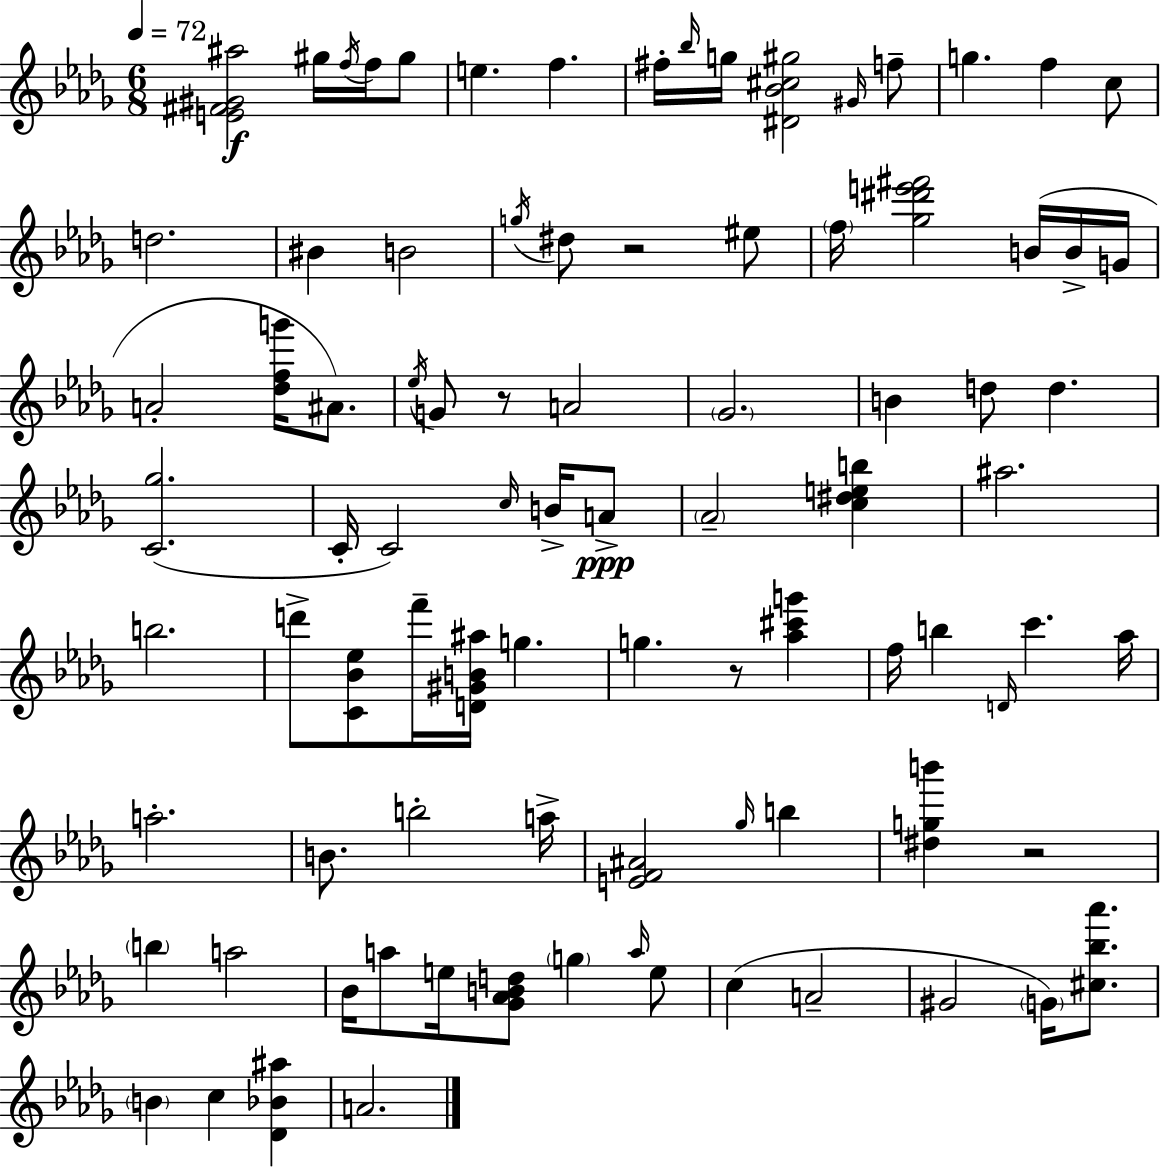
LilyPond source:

{
  \clef treble
  \numericTimeSignature
  \time 6/8
  \key bes \minor
  \tempo 4 = 72
  <e' fis' gis' ais''>2\f gis''16 \acciaccatura { f''16 } f''16 gis''8 | e''4. f''4. | fis''16-. \grace { bes''16 } g''16 <dis' bes' cis'' gis''>2 \grace { gis'16 } f''8-- | g''4. f''4 c''8 | \break d''2. | bis'4 b'2 | \acciaccatura { g''16 } dis''8 r2 eis''8 | \parenthesize f''16 <ges'' dis''' e''' fis'''>2 b'16( b'16-> g'16 | \break a'2-. <des'' f'' g'''>16 ais'8.) | \acciaccatura { ees''16 } g'8 r8 a'2 | \parenthesize ges'2. | b'4 d''8 d''4. | \break <c' ges''>2.( | c'16-. c'2) \grace { c''16 } b'16-> a'8->\ppp | \parenthesize aes'2-- <c'' dis'' e'' b''>4 | ais''2. | \break b''2. | d'''8-> <c' bes' ees''>8 f'''16-- <d' gis' b' ais''>16 g''4. | g''4. r8 <aes'' cis''' g'''>4 | f''16 b''4 \grace { d'16 } c'''4. aes''16 | \break a''2.-. | b'8. b''2-. a''16-> | <e' f' ais'>2 \grace { ges''16 } b''4 | <dis'' g'' b'''>4 r2 | \break \parenthesize b''4 a''2 | bes'16 a''8 e''16 <ges' aes' b' d''>8 \parenthesize g''4 \grace { a''16 } e''8 | c''4( a'2-- | gis'2 \parenthesize g'16) <cis'' bes'' aes'''>8. | \break \parenthesize b'4 c''4 <des' bes' ais''>4 | a'2. | \bar "|."
}